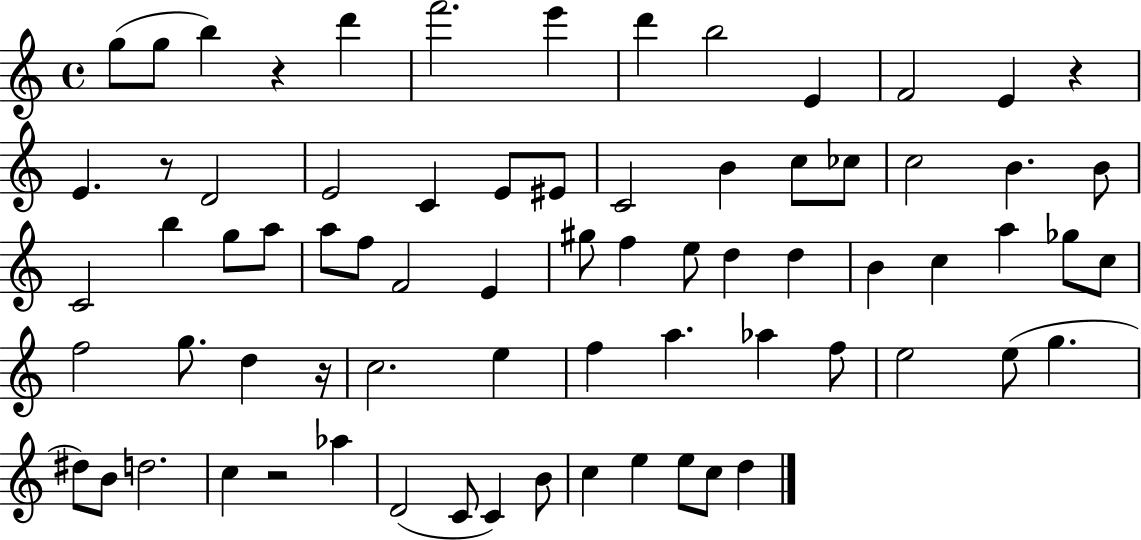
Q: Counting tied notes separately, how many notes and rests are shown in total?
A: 73